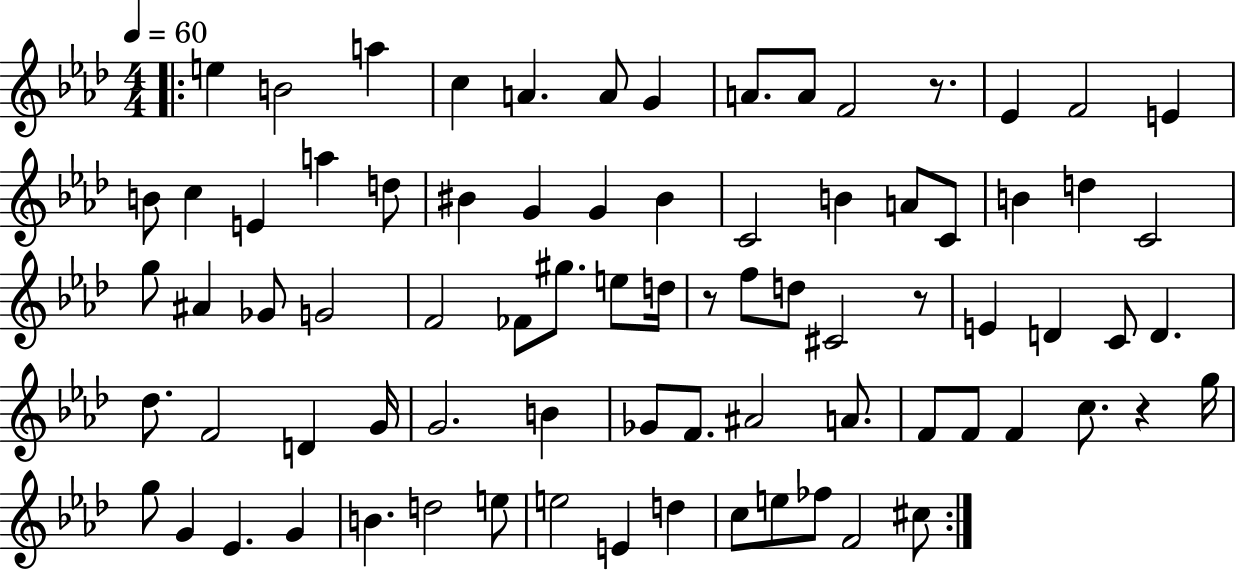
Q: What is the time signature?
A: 4/4